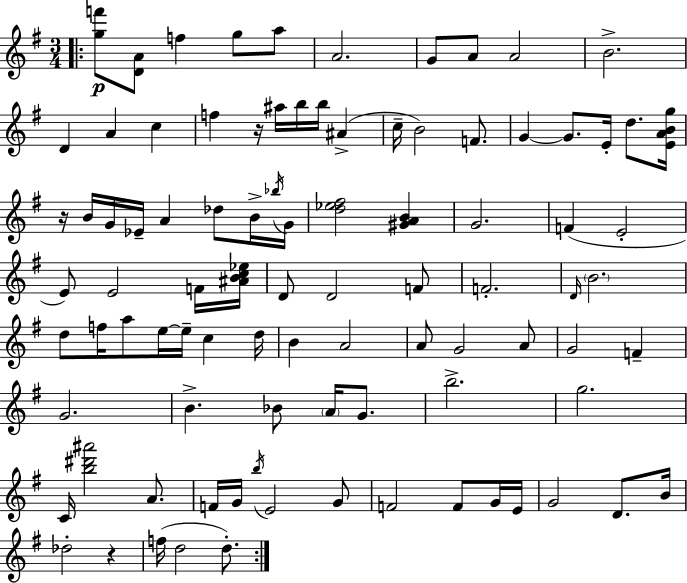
{
  \clef treble
  \numericTimeSignature
  \time 3/4
  \key g \major
  \repeat volta 2 { \bar ".|:" <g'' f'''>8\p <d' a'>8 f''4 g''8 a''8 | a'2. | g'8 a'8 a'2 | b'2.-> | \break d'4 a'4 c''4 | f''4 r16 ais''16 b''16 b''16 ais'4->( | c''16-- b'2) f'8. | g'4~ g'8. e'16-. d''8. <e' a' b' g''>16 | \break r16 b'16 g'16 ees'16-- a'4 des''8 b'16-> \acciaccatura { bes''16 } g'16 | <d'' ees'' fis''>2 <gis' a' b'>4 | g'2. | f'4( e'2-. | \break e'8) e'2 f'16 <ais' b' c'' ees''>16 | d'8 d'2 f'8 | f'2.-. | \grace { d'16 } \parenthesize b'2. | \break d''8 f''16 a''8 e''16~ e''16-- c''4 d''16 | b'4 a'2 | a'8 g'2 a'8 | g'2 f'4-- | \break g'2. | b'4.-> bes'8 \parenthesize a'16 g'8. | b''2.-> | g''2. | \break c'16 <b'' dis''' ais'''>2 a'8. | f'16 g'16 \acciaccatura { b''16 } e'2 g'8 | f'2 f'8 g'16 e'16 | g'2 d'8. b'16 | \break des''2-. r4 | f''16( d''2 d''8.-.) | }
}